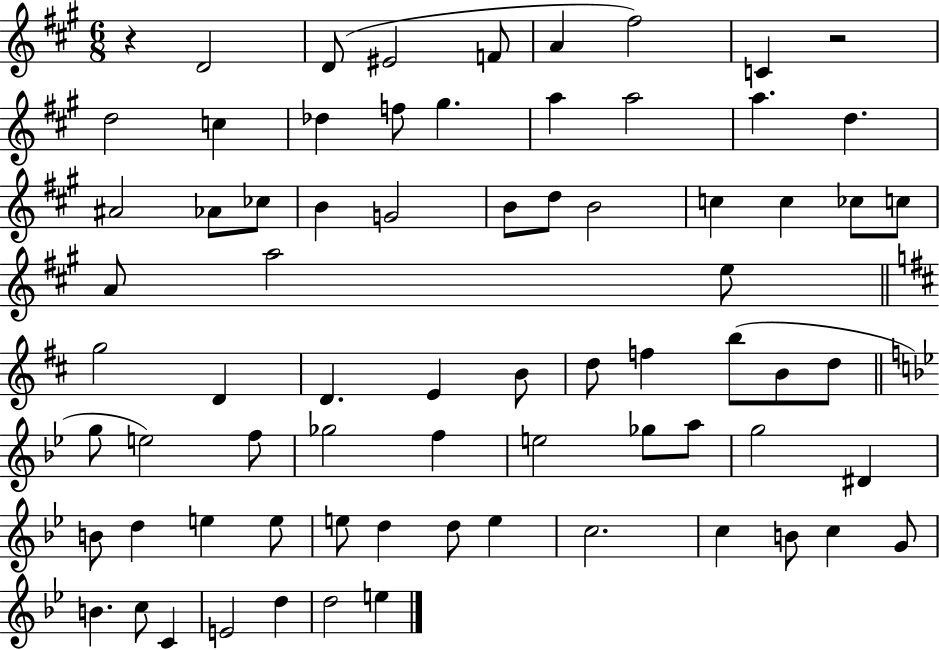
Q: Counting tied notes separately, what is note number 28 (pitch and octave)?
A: C5